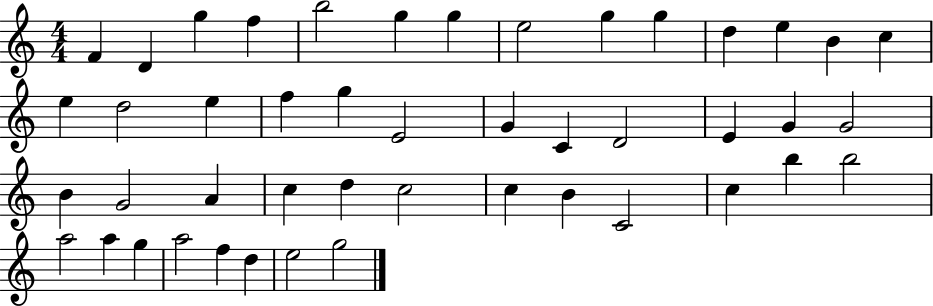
{
  \clef treble
  \numericTimeSignature
  \time 4/4
  \key c \major
  f'4 d'4 g''4 f''4 | b''2 g''4 g''4 | e''2 g''4 g''4 | d''4 e''4 b'4 c''4 | \break e''4 d''2 e''4 | f''4 g''4 e'2 | g'4 c'4 d'2 | e'4 g'4 g'2 | \break b'4 g'2 a'4 | c''4 d''4 c''2 | c''4 b'4 c'2 | c''4 b''4 b''2 | \break a''2 a''4 g''4 | a''2 f''4 d''4 | e''2 g''2 | \bar "|."
}